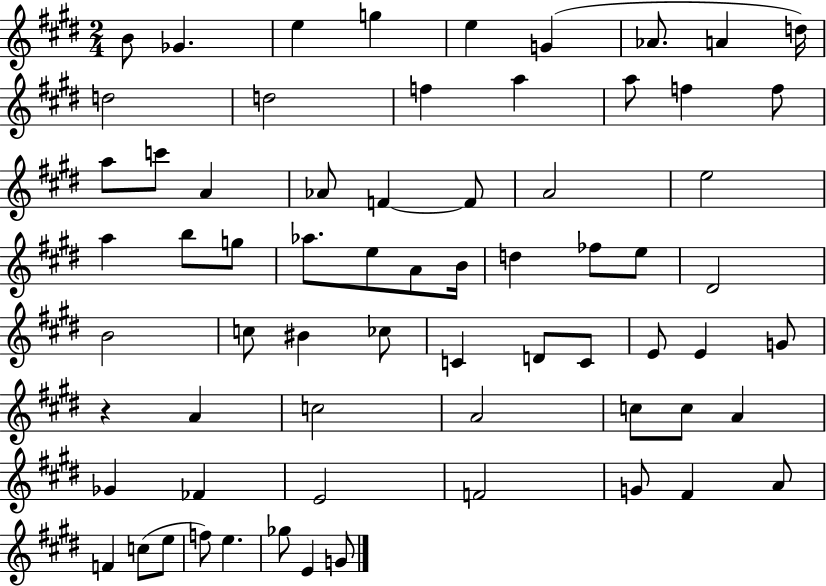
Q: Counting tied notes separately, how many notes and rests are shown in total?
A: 67